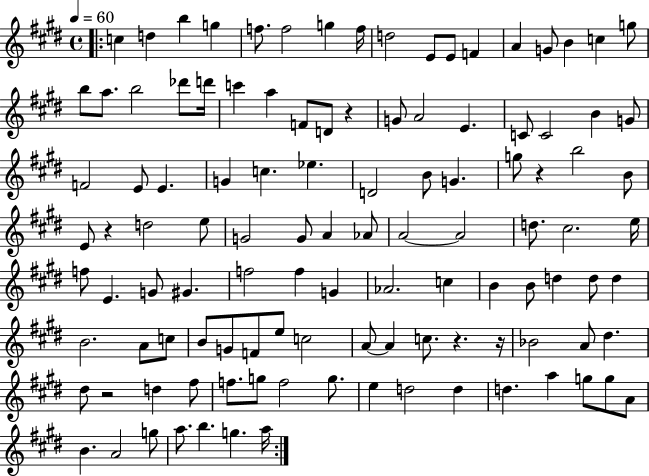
C5/q D5/q B5/q G5/q F5/e. F5/h G5/q F5/s D5/h E4/e E4/e F4/q A4/q G4/e B4/q C5/q G5/e B5/e A5/e. B5/h Db6/e D6/s C6/q A5/q F4/e D4/e R/q G4/e A4/h E4/q. C4/e C4/h B4/q G4/e F4/h E4/e E4/q. G4/q C5/q. Eb5/q. D4/h B4/e G4/q. G5/e R/q B5/h B4/e E4/e R/q D5/h E5/e G4/h G4/e A4/q Ab4/e A4/h A4/h D5/e. C#5/h. E5/s F5/e E4/q. G4/e G#4/q. F5/h F5/q G4/q Ab4/h. C5/q B4/q B4/e D5/q D5/e D5/q B4/h. A4/e C5/e B4/e G4/e F4/e E5/e C5/h A4/e A4/q C5/e. R/q. R/s Bb4/h A4/e D#5/q. D#5/e R/h D5/q F#5/e F5/e. G5/e F5/h G5/e. E5/q D5/h D5/q D5/q. A5/q G5/e G5/e A4/e B4/q. A4/h G5/e A5/e. B5/q. G5/q. A5/s